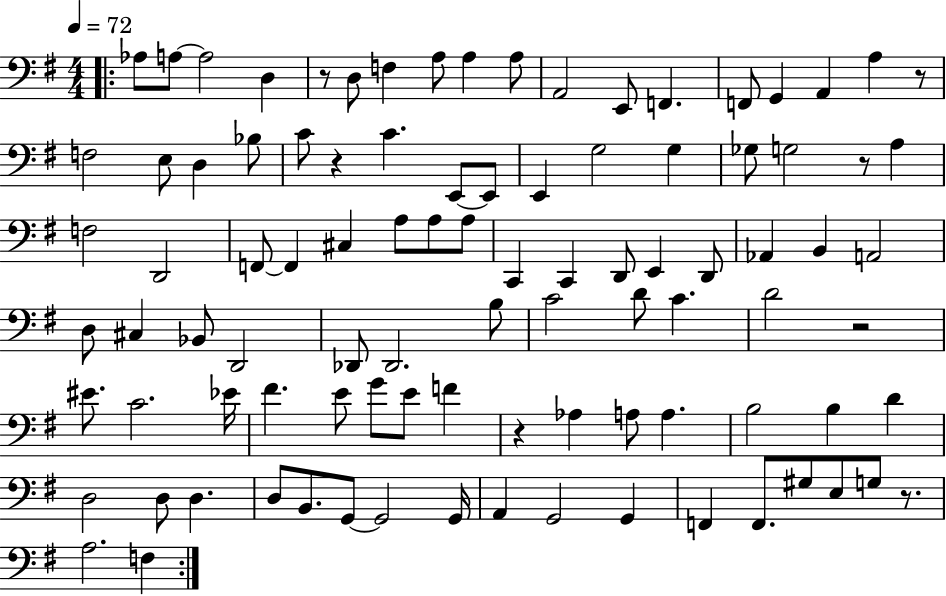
{
  \clef bass
  \numericTimeSignature
  \time 4/4
  \key g \major
  \tempo 4 = 72
  \repeat volta 2 { \bar ".|:" aes8 a8~ a2 d4 | r8 d8 f4 a8 a4 a8 | a,2 e,8 f,4. | f,8 g,4 a,4 a4 r8 | \break f2 e8 d4 bes8 | c'8 r4 c'4. e,8~ e,8 | e,4 g2 g4 | ges8 g2 r8 a4 | \break f2 d,2 | f,8~ f,4 cis4 a8 a8 a8 | c,4 c,4 d,8 e,4 d,8 | aes,4 b,4 a,2 | \break d8 cis4 bes,8 d,2 | des,8 des,2. b8 | c'2 d'8 c'4. | d'2 r2 | \break eis'8. c'2. ees'16 | fis'4. e'8 g'8 e'8 f'4 | r4 aes4 a8 a4. | b2 b4 d'4 | \break d2 d8 d4. | d8 b,8. g,8~ g,2 g,16 | a,4 g,2 g,4 | f,4 f,8. gis8 e8 g8 r8. | \break a2. f4 | }
}